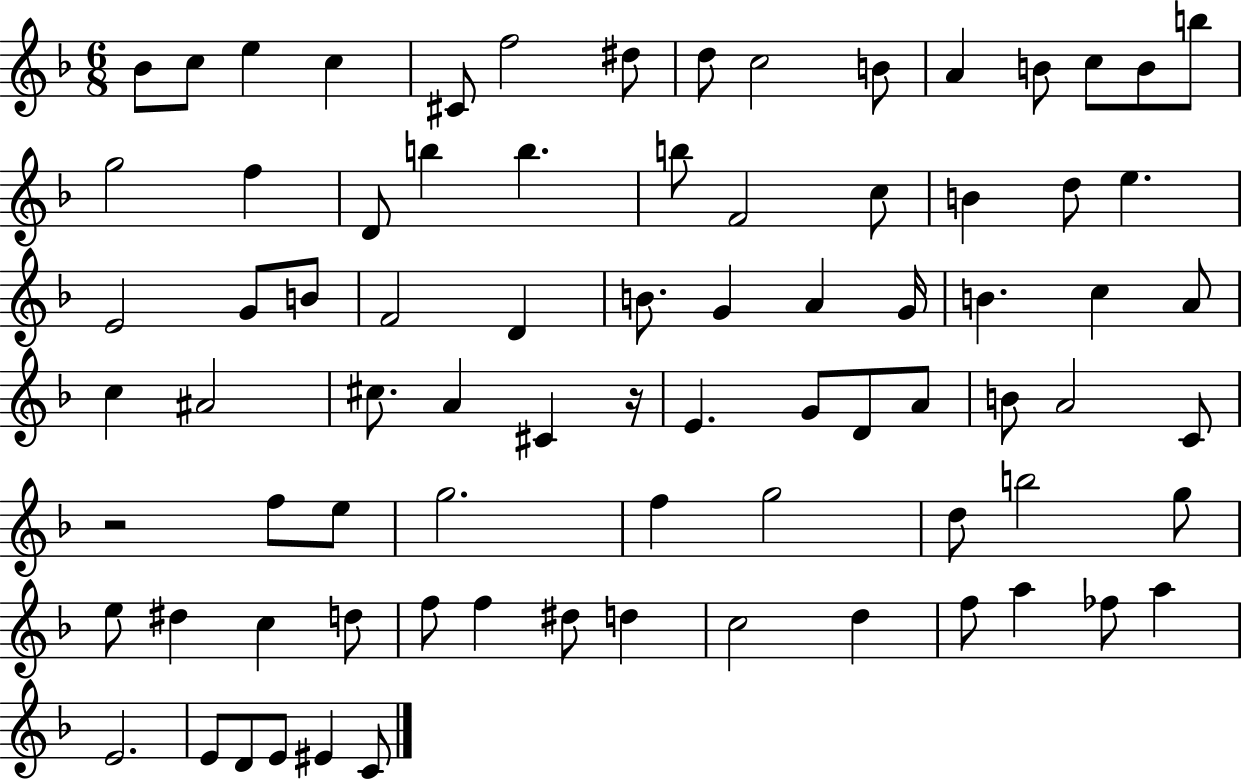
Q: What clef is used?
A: treble